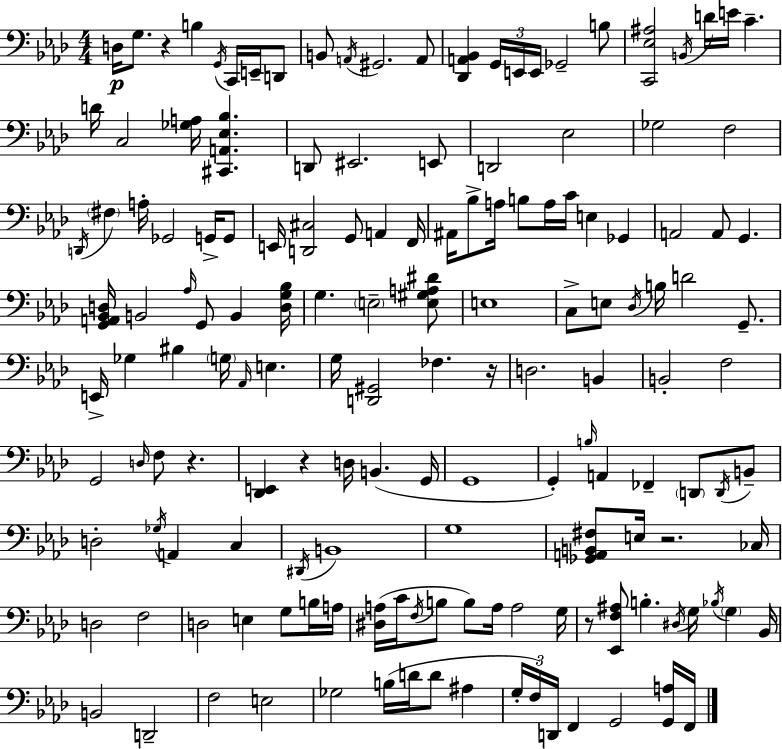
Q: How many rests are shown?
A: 6